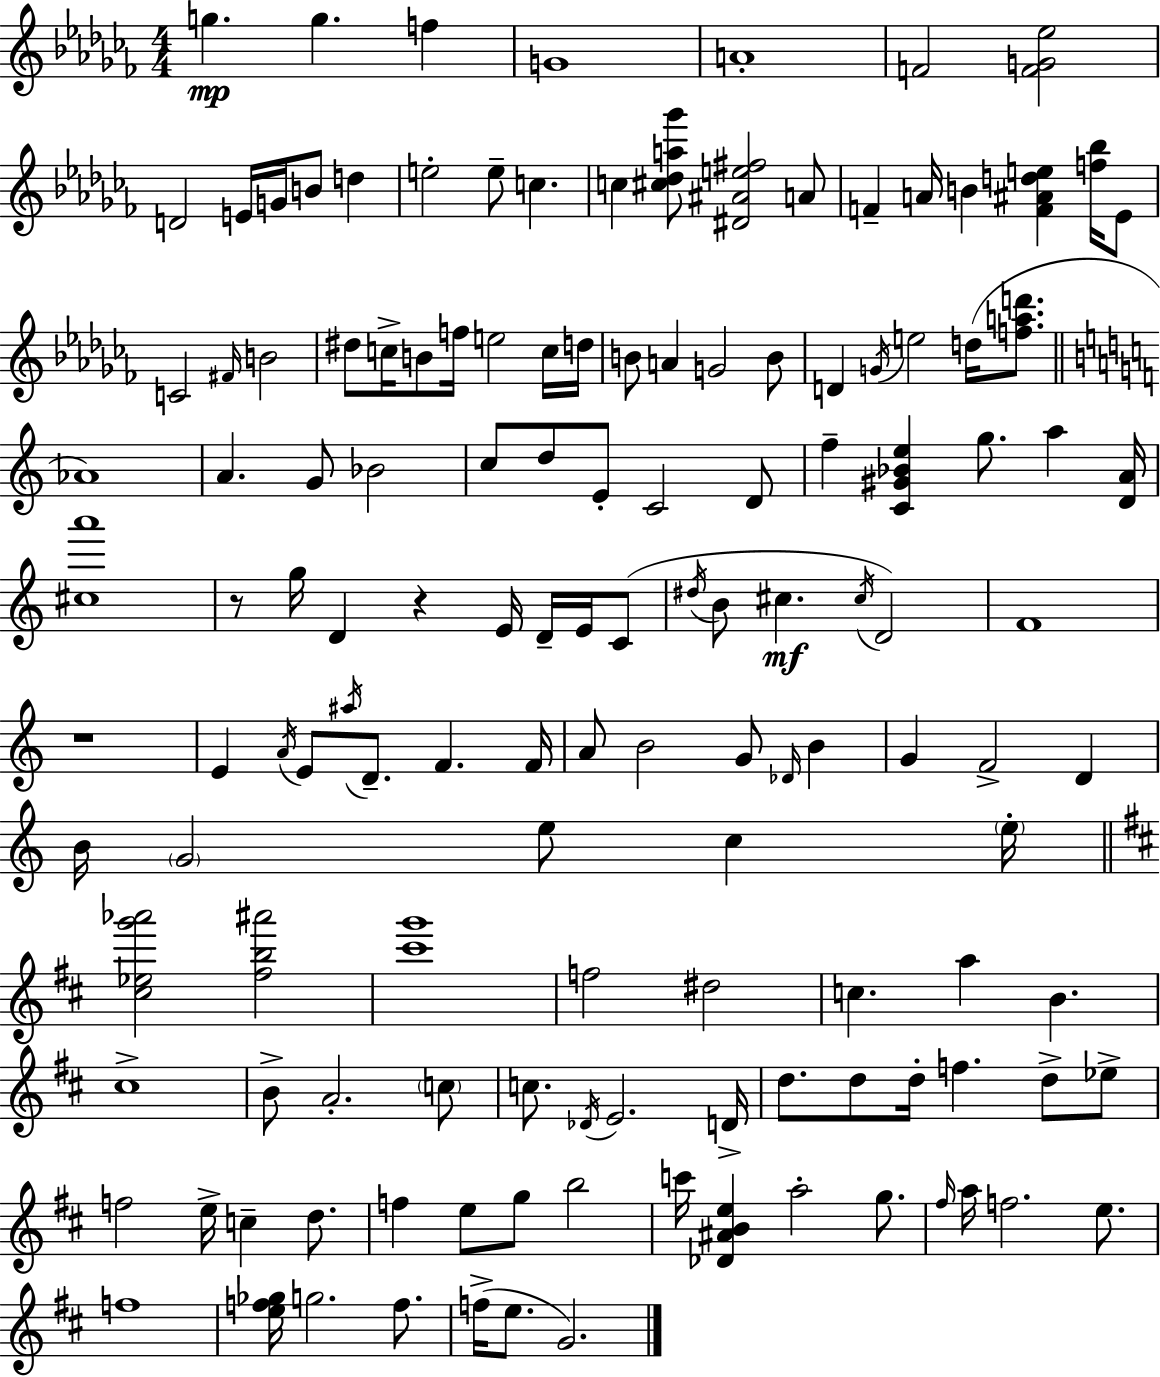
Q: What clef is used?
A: treble